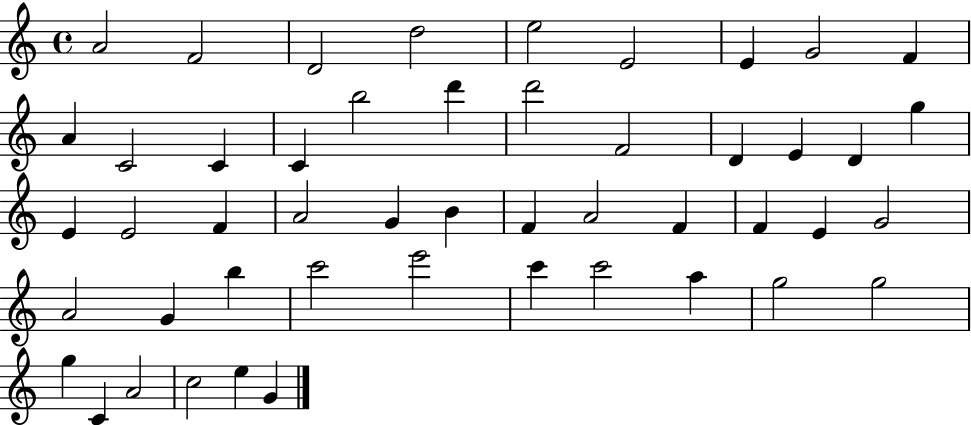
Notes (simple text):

A4/h F4/h D4/h D5/h E5/h E4/h E4/q G4/h F4/q A4/q C4/h C4/q C4/q B5/h D6/q D6/h F4/h D4/q E4/q D4/q G5/q E4/q E4/h F4/q A4/h G4/q B4/q F4/q A4/h F4/q F4/q E4/q G4/h A4/h G4/q B5/q C6/h E6/h C6/q C6/h A5/q G5/h G5/h G5/q C4/q A4/h C5/h E5/q G4/q